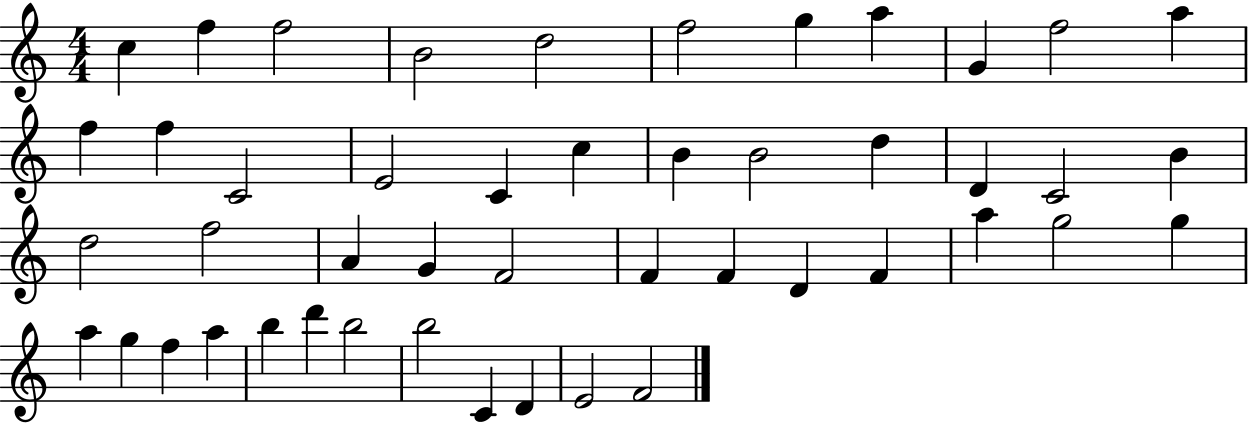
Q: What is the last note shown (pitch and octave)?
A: F4